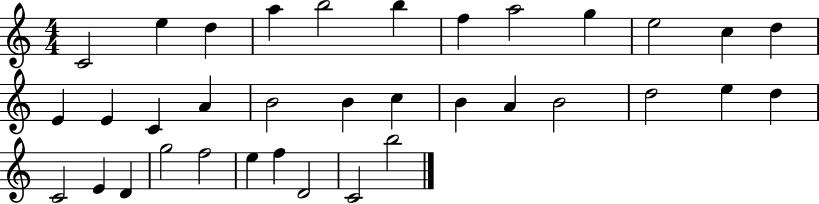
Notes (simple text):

C4/h E5/q D5/q A5/q B5/h B5/q F5/q A5/h G5/q E5/h C5/q D5/q E4/q E4/q C4/q A4/q B4/h B4/q C5/q B4/q A4/q B4/h D5/h E5/q D5/q C4/h E4/q D4/q G5/h F5/h E5/q F5/q D4/h C4/h B5/h